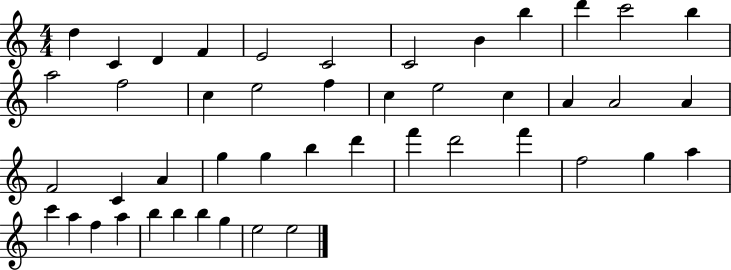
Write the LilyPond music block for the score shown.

{
  \clef treble
  \numericTimeSignature
  \time 4/4
  \key c \major
  d''4 c'4 d'4 f'4 | e'2 c'2 | c'2 b'4 b''4 | d'''4 c'''2 b''4 | \break a''2 f''2 | c''4 e''2 f''4 | c''4 e''2 c''4 | a'4 a'2 a'4 | \break f'2 c'4 a'4 | g''4 g''4 b''4 d'''4 | f'''4 d'''2 f'''4 | f''2 g''4 a''4 | \break c'''4 a''4 f''4 a''4 | b''4 b''4 b''4 g''4 | e''2 e''2 | \bar "|."
}